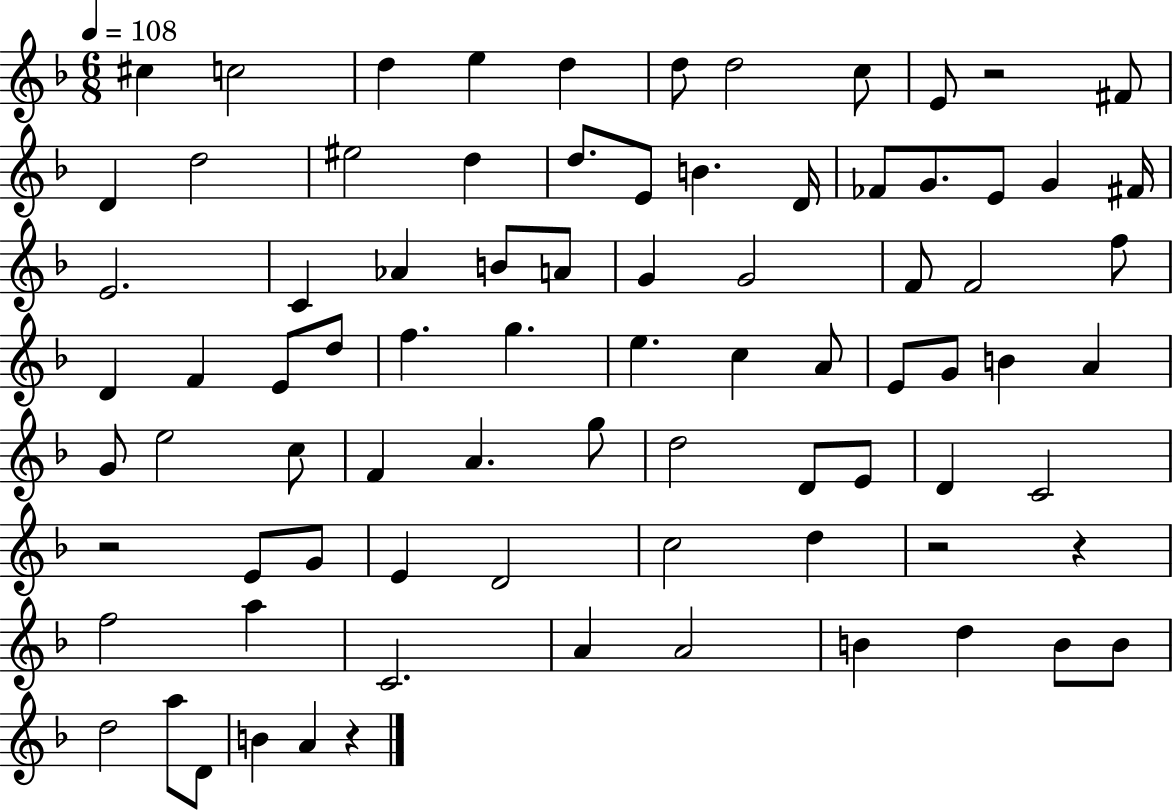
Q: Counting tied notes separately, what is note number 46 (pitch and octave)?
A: A4